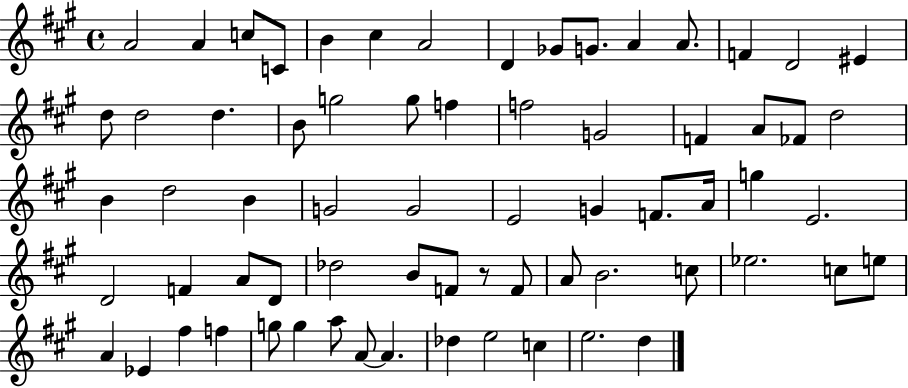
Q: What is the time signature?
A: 4/4